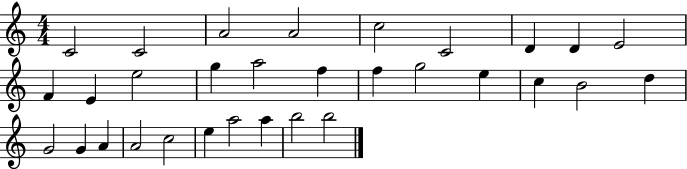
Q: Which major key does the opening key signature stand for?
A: C major